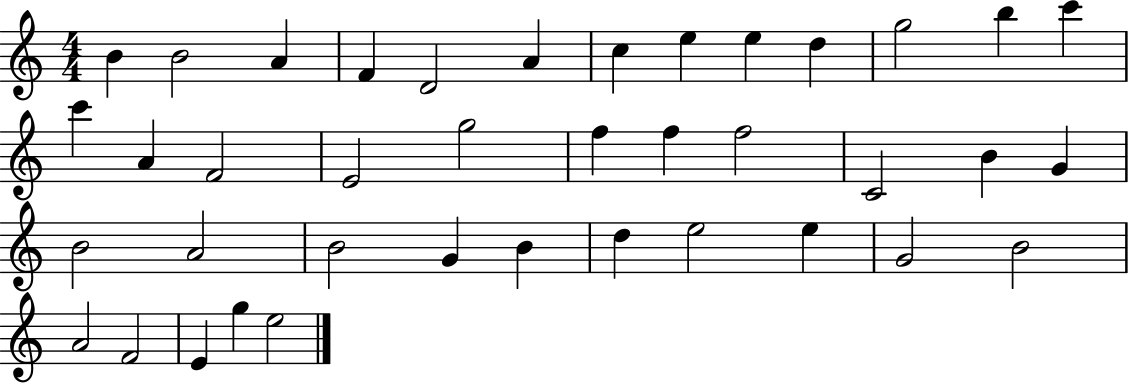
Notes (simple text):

B4/q B4/h A4/q F4/q D4/h A4/q C5/q E5/q E5/q D5/q G5/h B5/q C6/q C6/q A4/q F4/h E4/h G5/h F5/q F5/q F5/h C4/h B4/q G4/q B4/h A4/h B4/h G4/q B4/q D5/q E5/h E5/q G4/h B4/h A4/h F4/h E4/q G5/q E5/h